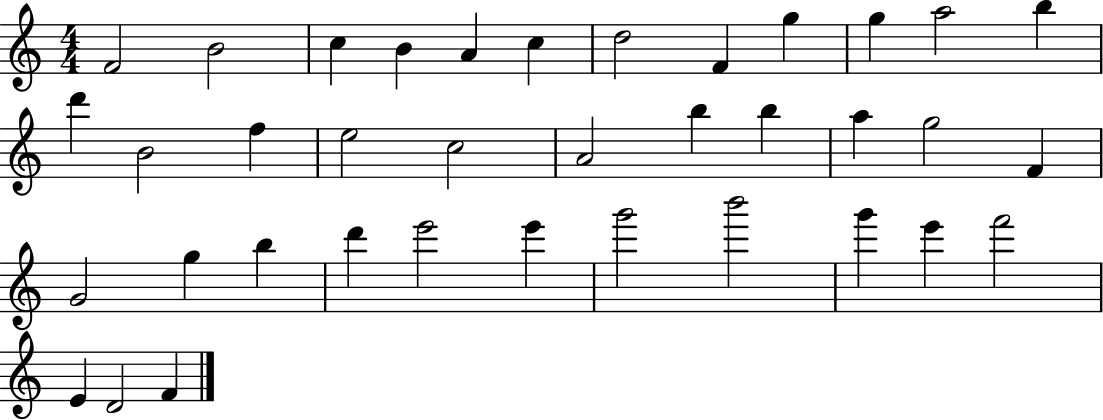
F4/h B4/h C5/q B4/q A4/q C5/q D5/h F4/q G5/q G5/q A5/h B5/q D6/q B4/h F5/q E5/h C5/h A4/h B5/q B5/q A5/q G5/h F4/q G4/h G5/q B5/q D6/q E6/h E6/q G6/h B6/h G6/q E6/q F6/h E4/q D4/h F4/q